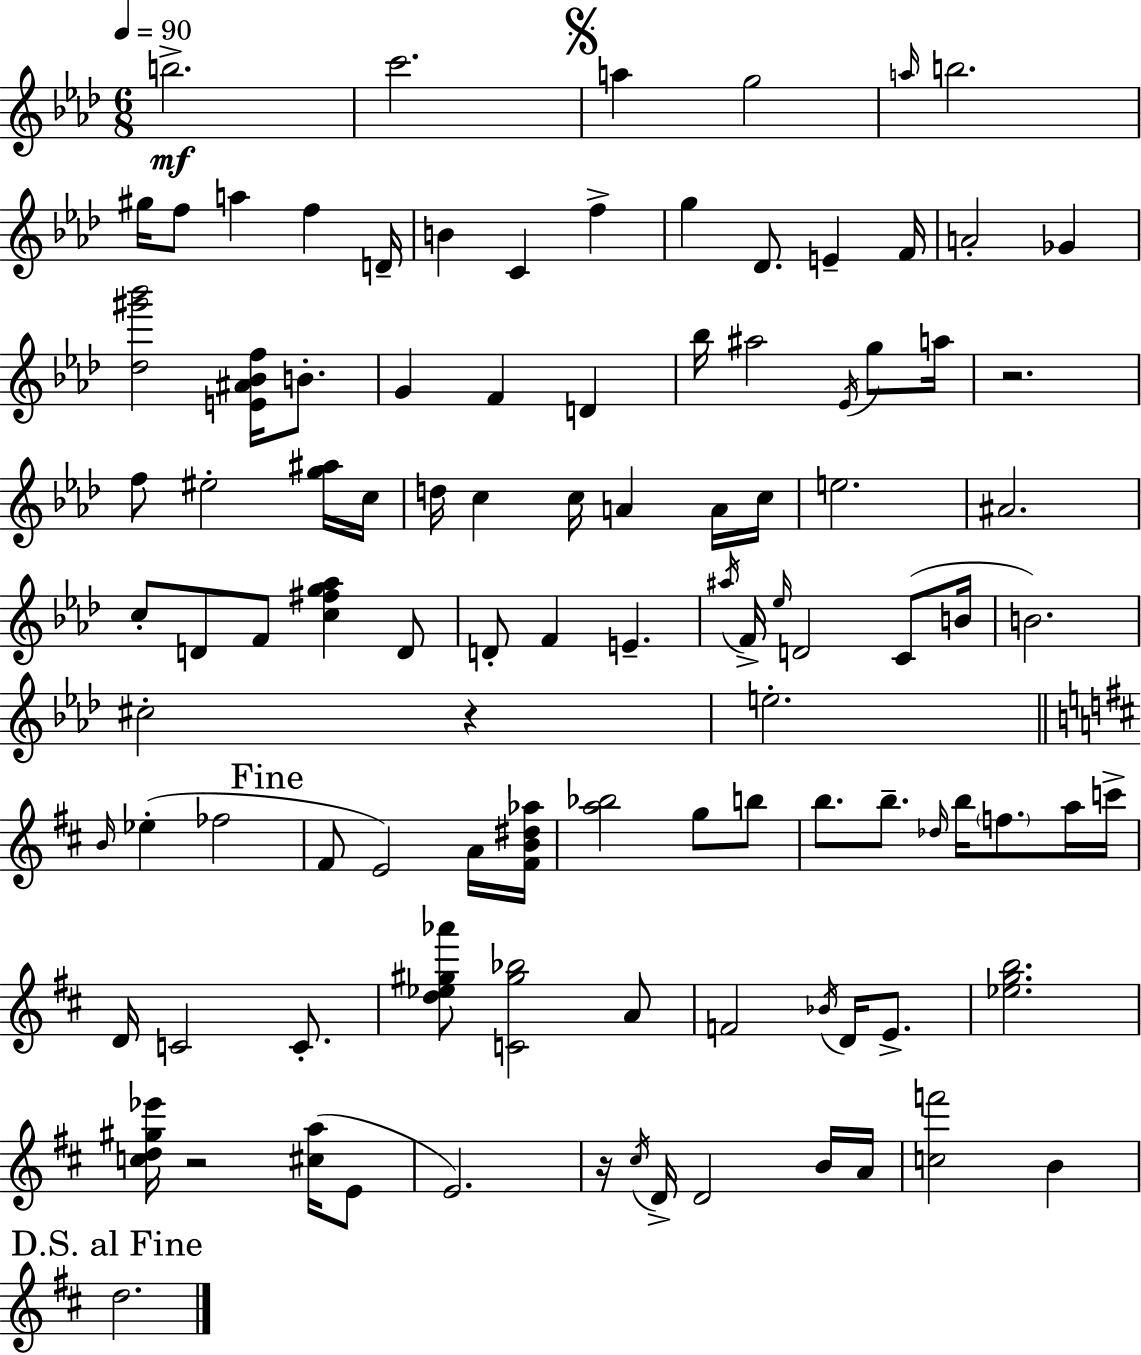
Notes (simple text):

B5/h. C6/h. A5/q G5/h {A5/s} B5/h. G#5/s F5/e A5/q F5/q D4/s B4/q C4/q F5/q G5/q Db4/e. E4/q F4/s A4/h Gb4/q [Db5,G#6,Bb6]/h [E4,A#4,Bb4,F5]/s B4/e. G4/q F4/q D4/q Bb5/s A#5/h {Eb4/s} G5/e A5/s R/h. F5/e E#5/h [G5,A#5]/s C5/s D5/s C5/q C5/s A4/q A4/s C5/s E5/h. A#4/h. C5/e D4/e F4/e [C5,F#5,G5,Ab5]/q D4/e D4/e F4/q E4/q. {A#5/s} F4/s {Eb5/s} D4/h C4/e B4/s B4/h. C#5/h R/q E5/h. {B4/s} Eb5/q Fb5/h F#4/e E4/h A4/s [F#4,B4,D#5,Ab5]/s [A5,Bb5]/h G5/e B5/e B5/e. B5/e. {Db5/s} B5/s F5/e. A5/s C6/s D4/s C4/h C4/e. [D5,Eb5,G#5,Ab6]/e [C4,G#5,Bb5]/h A4/e F4/h {Bb4/s} D4/s E4/e. [Eb5,G5,B5]/h. [C5,D5,G#5,Eb6]/s R/h [C#5,A5]/s E4/e E4/h. R/s {C#5/s} D4/s D4/h B4/s A4/s [C5,F6]/h B4/q D5/h.